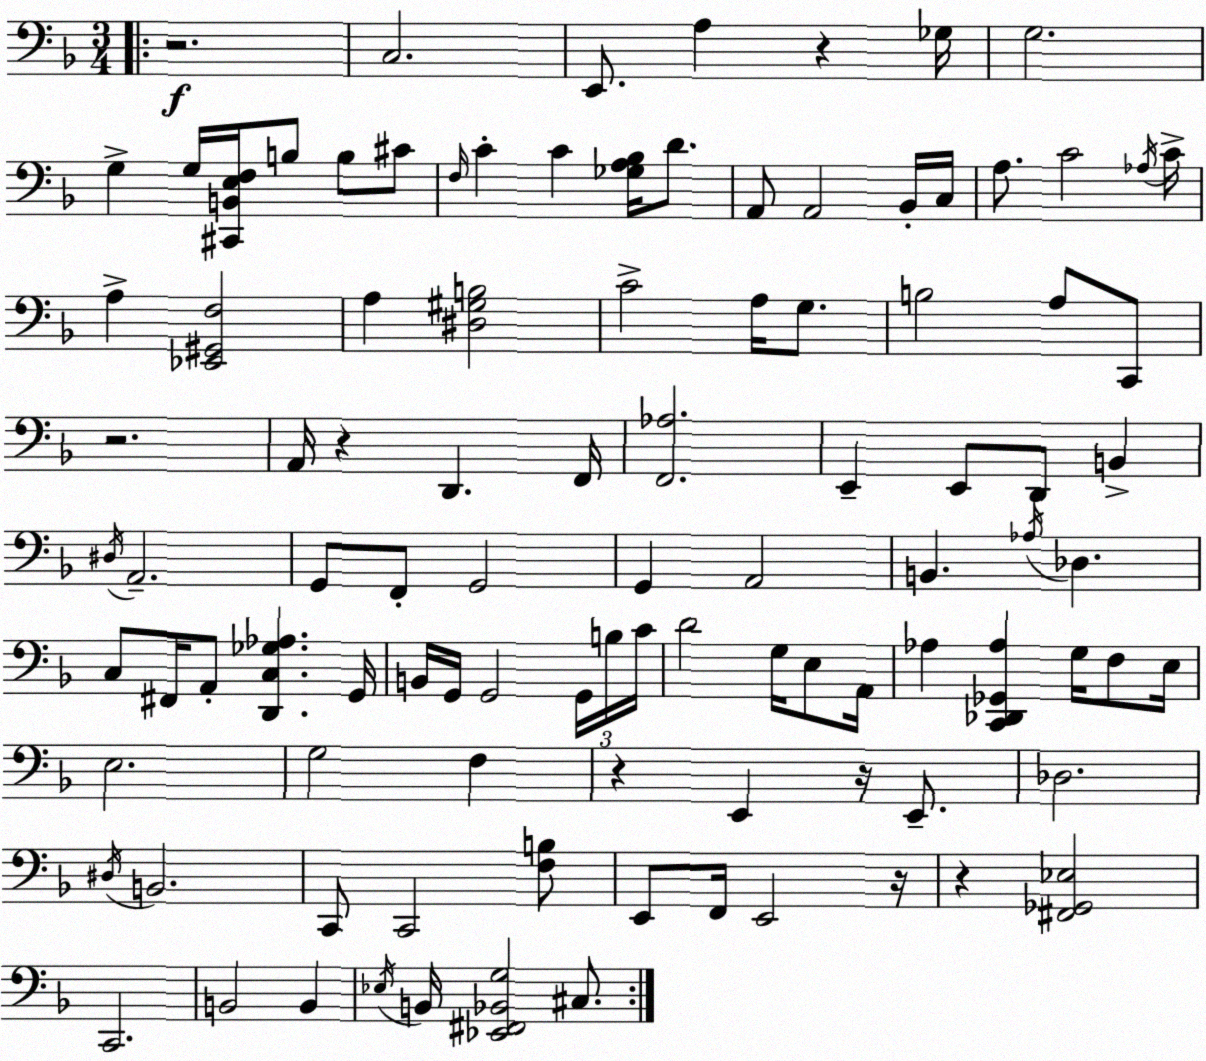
X:1
T:
M:3/4
L:1/8
K:F clef=bass
|: !f!z6 | C,6 | E,,3/2 A,2 z2 _G,/2 | G,6 |
!accent!G,2 G,/2 [^C,,=B,,E,F,]/2 =B, =B, ^C | {F,/2} .C2 C2 [_G,A,B,]/2 D3/2 | A,, A,,4 .B,,/2 C,/2 | A,3/2 C4 {/_A,/2} !accent!C/2 |
!accent!A,2 [_E,,^G,,F,]4 | A,2 [^D,^G,=B,]4 | !accent!C4 A,/2 G,3/2 | =B,4 A, C,, |
z6 | A,,/2 z2 D,,3 F,,/2 | [F,,_A,]6 | !tenuto!E,,2 E,, D,, !accent!=B,,2 |
{/^D,/2} !tenuto!A,,6 | G,, .F,, G,,4 | G,,2 A,,4 | =B,,3 {/_A,/2} _D,3 |
C, ^F,,/2 .A,, [D,,C,_G,_A,]3 =G,,/2 | =B,,/2 G,,/2 G,,4 (3G,,/2 =B,/2 C/2 | D4 G,/2 E, A,,/2 | _A,2 [C,,_D,,_G,,_A,]2 =G,/2 F, E,/2 |
E,6 | G,4 F,2 | z2 E,,2 z/2 !tenuto!E,,3/2 | _D,6 |
{/^D,/2} =B,,6 | C,, C,,4 [F,=B,] | E,, F,,/2 E,,4 z/2 | z2 [^F,,_G,,_E,]4 |
C,,6 | =B,,4 =B,,2 | {/_E,/2} =B,,/2 [_E,,^F,,_B,,G,]4 ^C,3/2 :|